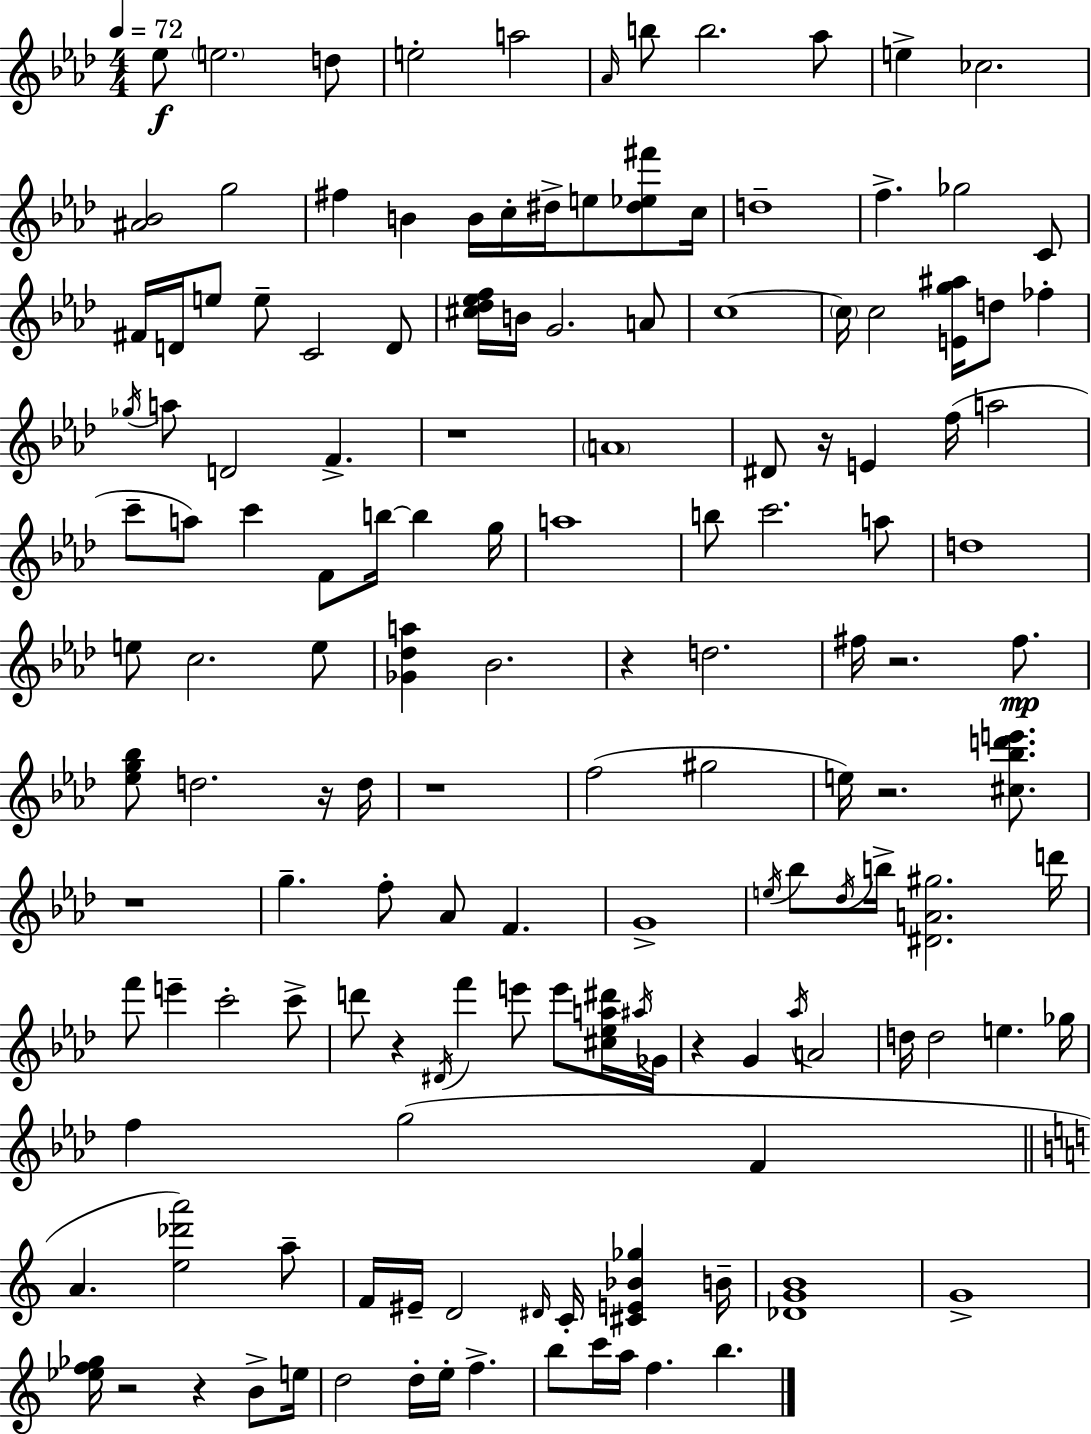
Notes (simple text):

Eb5/e E5/h. D5/e E5/h A5/h {Ab4/s} B5/e B5/h. Ab5/e E5/q Cb5/h. [A#4,Bb4]/h G5/h F#5/q B4/q B4/s C5/s D#5/s E5/e [D#5,Eb5,F#6]/e C5/s D5/w F5/q. Gb5/h C4/e F#4/s D4/s E5/e E5/e C4/h D4/e [C#5,Db5,Eb5,F5]/s B4/s G4/h. A4/e C5/w C5/s C5/h [E4,G5,A#5]/s D5/e Fb5/q {Gb5/s} A5/e D4/h F4/q. R/w A4/w D#4/e R/s E4/q F5/s A5/h C6/e A5/e C6/q F4/e B5/s B5/q G5/s A5/w B5/e C6/h. A5/e D5/w E5/e C5/h. E5/e [Gb4,Db5,A5]/q Bb4/h. R/q D5/h. F#5/s R/h. F#5/e. [Eb5,G5,Bb5]/e D5/h. R/s D5/s R/w F5/h G#5/h E5/s R/h. [C#5,Bb5,D6,E6]/e. R/w G5/q. F5/e Ab4/e F4/q. G4/w {E5/s} Bb5/e {Db5/s} B5/s [D#4,A4,G#5]/h. D6/s F6/e E6/q C6/h C6/e D6/e R/q {D#4/s} F6/q E6/e E6/e [C#5,Eb5,A5,D#6]/s {A#5/s} Gb4/s R/q G4/q {Ab5/s} A4/h D5/s D5/h E5/q. Gb5/s F5/q G5/h F4/q A4/q. [E5,Db6,A6]/h A5/e F4/s E#4/s D4/h {D#4/s} C4/s [C#4,E4,Bb4,Gb5]/q B4/s [Db4,G4,B4]/w G4/w [Eb5,F5,Gb5]/s R/h R/q B4/e E5/s D5/h D5/s E5/s F5/q. B5/e C6/s A5/s F5/q. B5/q.